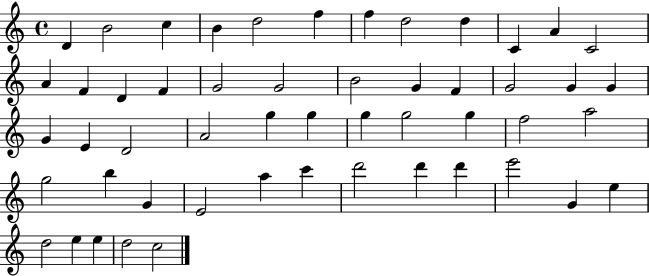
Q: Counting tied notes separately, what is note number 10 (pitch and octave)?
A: C4